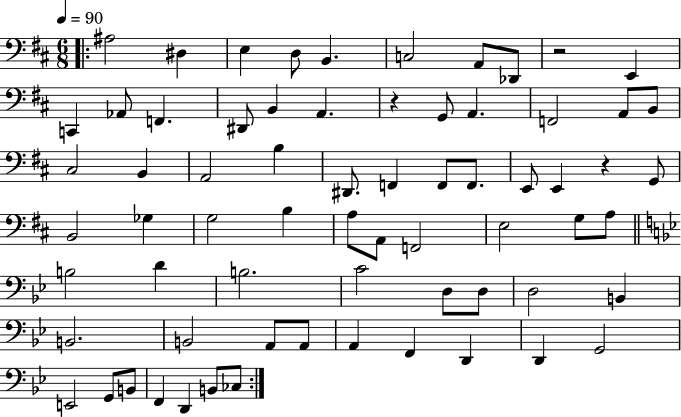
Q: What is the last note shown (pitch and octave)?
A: Cb3